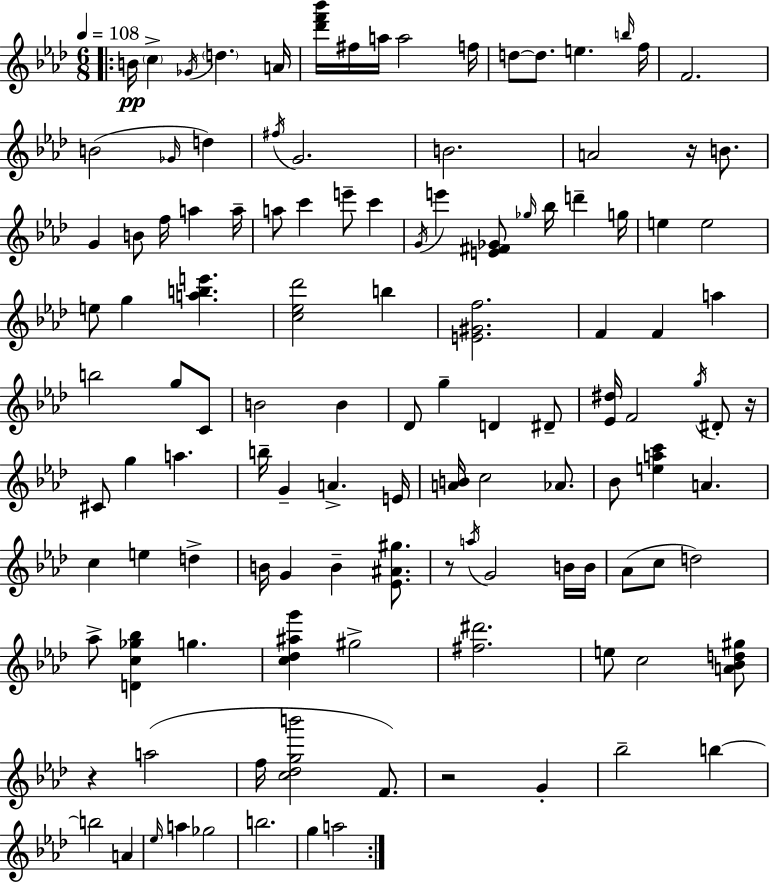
B4/s C5/q {Gb4/s} D5/q. A4/s [Db6,F6,Bb6]/s F#5/s A5/s A5/h F5/s D5/e D5/e. E5/q. {B5/s} F5/s F4/h. B4/h {Gb4/s} D5/q {F#5/s} G4/h. B4/h. A4/h R/s B4/e. G4/q B4/e F5/s A5/q A5/s A5/e C6/q E6/e C6/q {G4/s} E6/q [E4,F#4,Gb4]/e {Gb5/s} Bb5/s D6/q G5/s E5/q E5/h E5/e G5/q [A5,B5,E6]/q. [C5,Eb5,Db6]/h B5/q [E4,G#4,F5]/h. F4/q F4/q A5/q B5/h G5/e C4/e B4/h B4/q Db4/e G5/q D4/q D#4/e [Eb4,D#5]/s F4/h {G5/s} D#4/e R/s C#4/e G5/q A5/q. B5/s G4/q A4/q. E4/s [A4,B4]/s C5/h Ab4/e. Bb4/e [E5,A5,C6]/q A4/q. C5/q E5/q D5/q B4/s G4/q B4/q [Eb4,A#4,G#5]/e. R/e {A5/s} G4/h B4/s B4/s Ab4/e C5/e D5/h Ab5/e [D4,C5,Gb5,Bb5]/q G5/q. [C5,Db5,A#5,G6]/q G#5/h [F#5,D#6]/h. E5/e C5/h [A4,Bb4,D5,G#5]/e R/q A5/h F5/s [C5,Db5,G5,B6]/h F4/e. R/h G4/q Bb5/h B5/q B5/h A4/q {Eb5/s} A5/q Gb5/h B5/h. G5/q A5/h